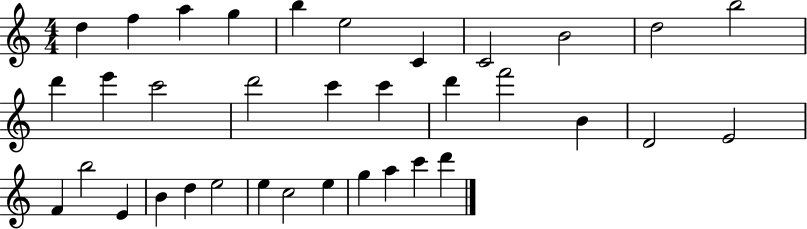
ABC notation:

X:1
T:
M:4/4
L:1/8
K:C
d2 f2 a2 g2 | b2 e4 C2 | C4 B4 | d4 b4 |
d'2 e'2 c'4 | d'4 c'2 c'2 | d'2 f'4 B2 | D4 E4 |
F2 b4 E2 | B2 d2 e4 | e2 c4 e2 | g2 a2 c'2 d'2 |]